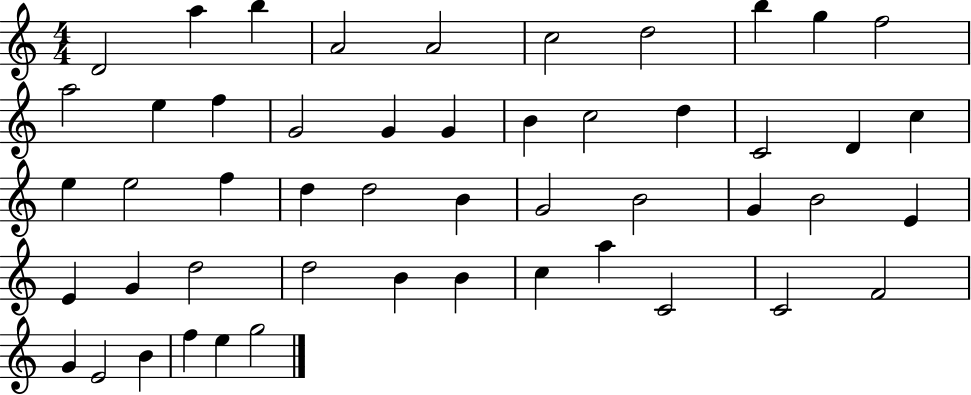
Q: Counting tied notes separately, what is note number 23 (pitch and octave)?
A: E5